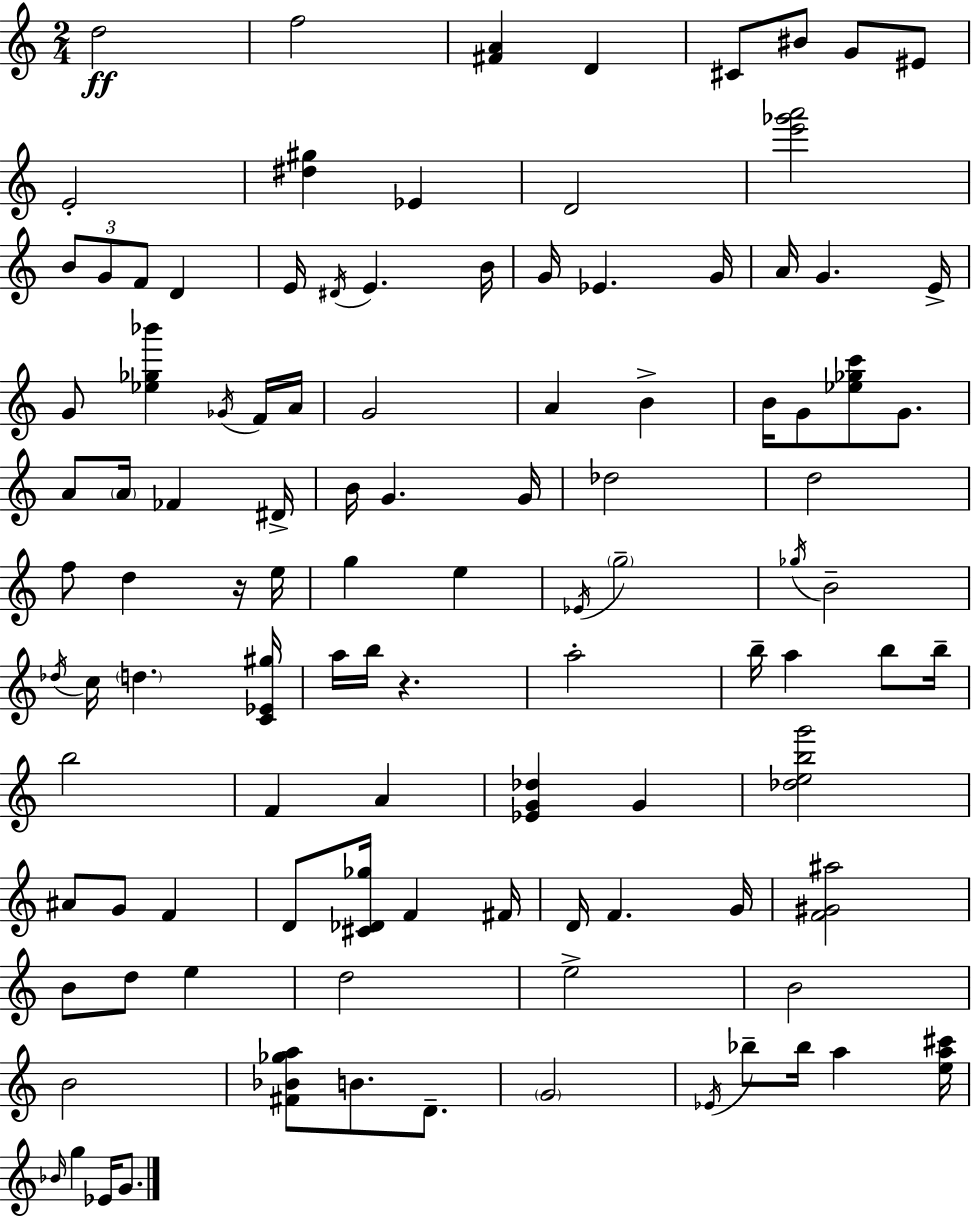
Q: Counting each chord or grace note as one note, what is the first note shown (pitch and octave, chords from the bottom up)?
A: D5